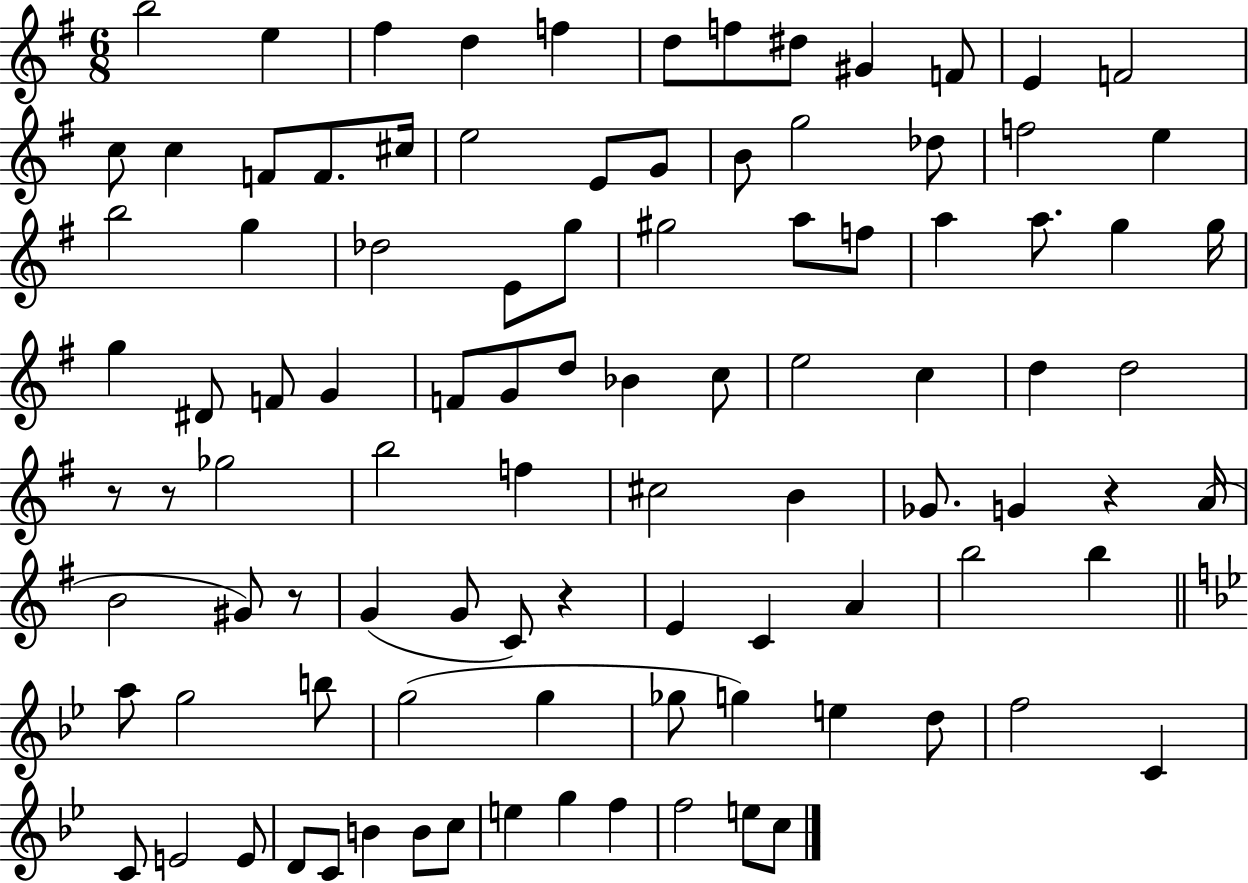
{
  \clef treble
  \numericTimeSignature
  \time 6/8
  \key g \major
  b''2 e''4 | fis''4 d''4 f''4 | d''8 f''8 dis''8 gis'4 f'8 | e'4 f'2 | \break c''8 c''4 f'8 f'8. cis''16 | e''2 e'8 g'8 | b'8 g''2 des''8 | f''2 e''4 | \break b''2 g''4 | des''2 e'8 g''8 | gis''2 a''8 f''8 | a''4 a''8. g''4 g''16 | \break g''4 dis'8 f'8 g'4 | f'8 g'8 d''8 bes'4 c''8 | e''2 c''4 | d''4 d''2 | \break r8 r8 ges''2 | b''2 f''4 | cis''2 b'4 | ges'8. g'4 r4 a'16( | \break b'2 gis'8) r8 | g'4( g'8 c'8) r4 | e'4 c'4 a'4 | b''2 b''4 | \break \bar "||" \break \key g \minor a''8 g''2 b''8 | g''2( g''4 | ges''8 g''4) e''4 d''8 | f''2 c'4 | \break c'8 e'2 e'8 | d'8 c'8 b'4 b'8 c''8 | e''4 g''4 f''4 | f''2 e''8 c''8 | \break \bar "|."
}